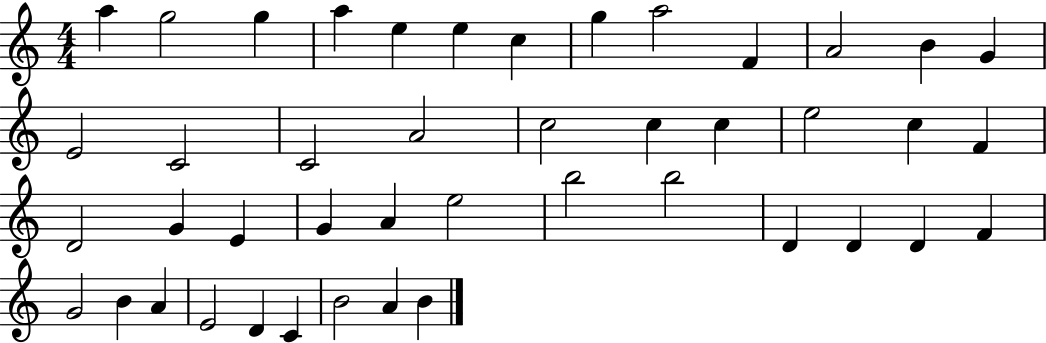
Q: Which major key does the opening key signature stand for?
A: C major